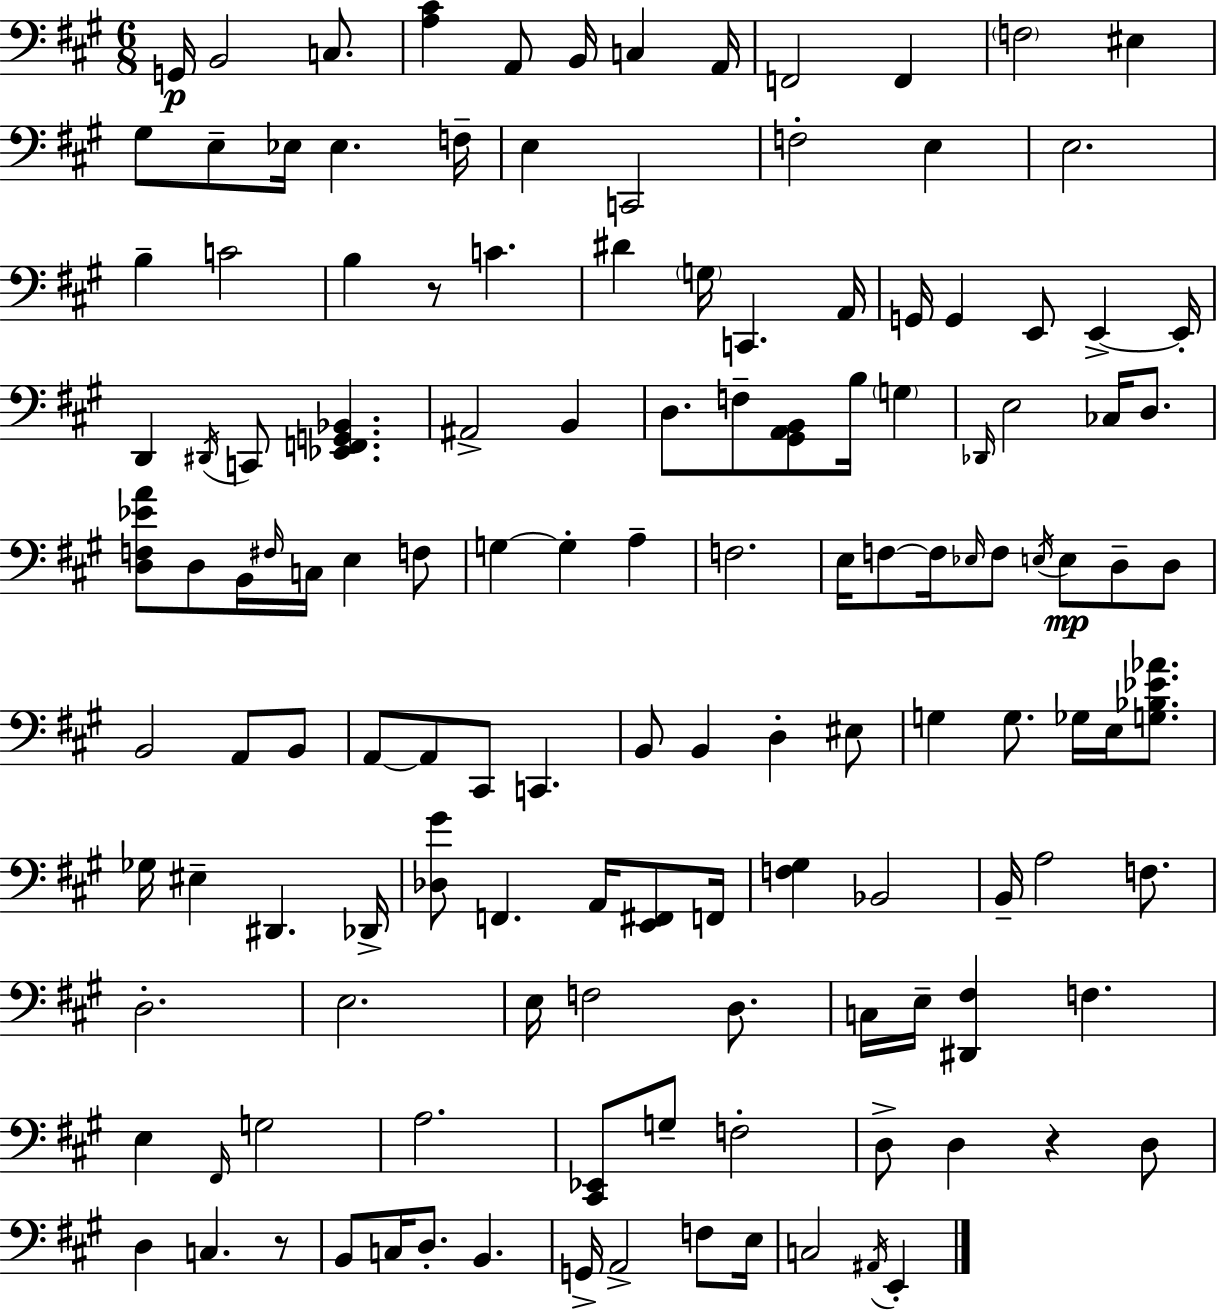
{
  \clef bass
  \numericTimeSignature
  \time 6/8
  \key a \major
  g,16\p b,2 c8. | <a cis'>4 a,8 b,16 c4 a,16 | f,2 f,4 | \parenthesize f2 eis4 | \break gis8 e8-- ees16 ees4. f16-- | e4 c,2 | f2-. e4 | e2. | \break b4-- c'2 | b4 r8 c'4. | dis'4 \parenthesize g16 c,4. a,16 | g,16 g,4 e,8 e,4->~ e,16-. | \break d,4 \acciaccatura { dis,16 } c,8 <ees, f, g, bes,>4. | ais,2-> b,4 | d8. f8-- <gis, a, b,>8 b16 \parenthesize g4 | \grace { des,16 } e2 ces16 d8. | \break <d f ees' a'>8 d8 b,16 \grace { fis16 } c16 e4 f8 | g4~ g4-. a4-- | f2. | e16 f8~ f16 \grace { ees16 } f8 \acciaccatura { e16 }\mp e8 d8-- d8 | \break b,2 a,8 b,8 | a,8~ a,8 cis,8 c,4. | b,8 b,4 d4-. eis8 | g4 g8. ges16 e16 <g bes ees' aes'>8. | \break ges16 eis4-- dis,4. des,16-> | <des gis'>8 f,4. a,16 <e, fis,>8 f,16 | <f gis>4 bes,2 | b,16-- a2 f8. | \break d2.-. | e2. | e16 f2 d8. | c16 e16-- <dis, fis>4 f4. | \break e4 \grace { fis,16 } g2 | a2. | <cis, ees,>8 g8-- f2-. | d8-> d4 r4 d8 | \break d4 c4. r8 | b,8 c16 d8.-. b,4. | g,16-> a,2-> f8 e16 | c2 \acciaccatura { ais,16 } e,4-. | \break \bar "|."
}